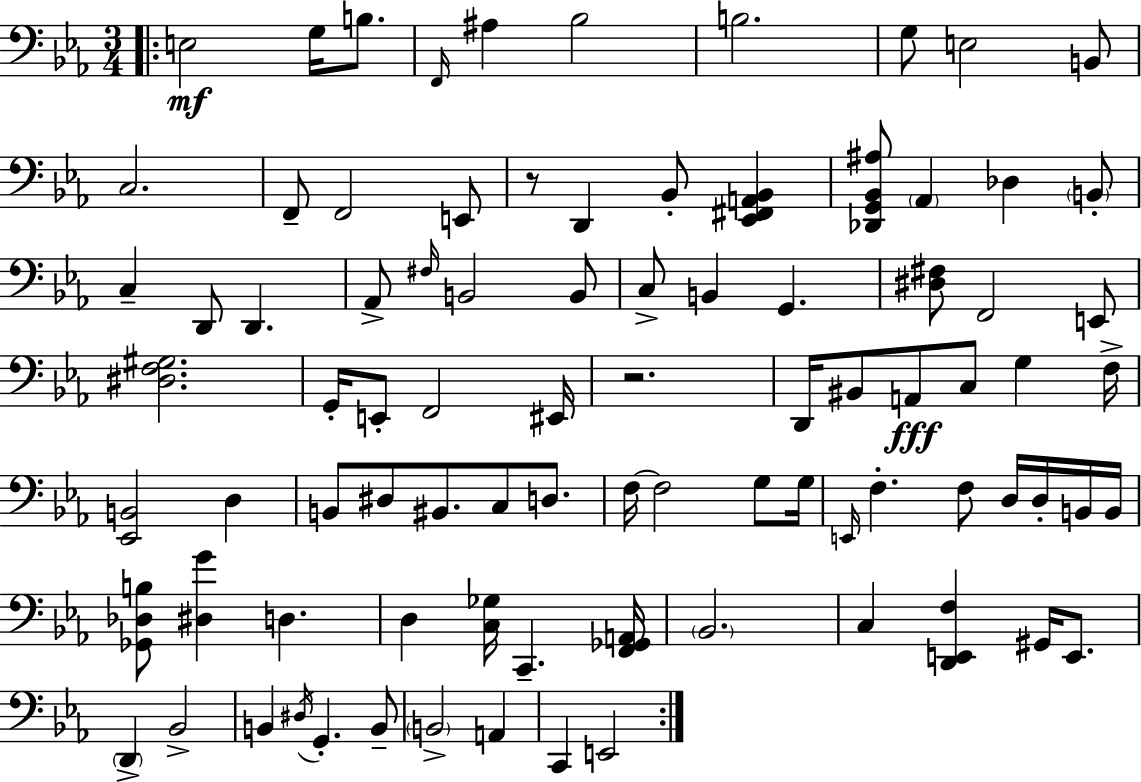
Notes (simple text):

E3/h G3/s B3/e. {F2/s} A#3/q Bb3/h B3/h. G3/e E3/h B2/e C3/h. F2/e F2/h E2/e R/e D2/q Bb2/e [Eb2,F#2,A2,Bb2]/q [Db2,G2,Bb2,A#3]/e Ab2/q Db3/q B2/e C3/q D2/e D2/q. Ab2/e {F#3/s} B2/h B2/e C3/e B2/q G2/q. [D#3,F#3]/e F2/h E2/e [D#3,F3,G#3]/h. G2/s E2/e F2/h E#2/s R/h. D2/s B#2/e A2/e C3/e G3/q F3/s [Eb2,B2]/h D3/q B2/e D#3/e B#2/e. C3/e D3/e. F3/s F3/h G3/e G3/s {E2/s} F3/q. F3/e D3/s D3/s B2/s B2/s [Gb2,Db3,B3]/e [D#3,G4]/q D3/q. D3/q [C3,Gb3]/s C2/q. [F2,Gb2,A2]/s Bb2/h. C3/q [D2,E2,F3]/q G#2/s E2/e. D2/q Bb2/h B2/q {D#3/s} G2/q. B2/e B2/h A2/q C2/q E2/h